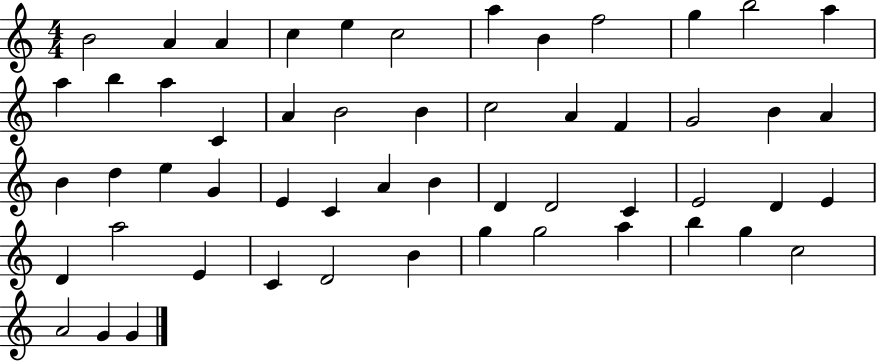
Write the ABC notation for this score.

X:1
T:
M:4/4
L:1/8
K:C
B4 A2 A2 | c2 e2 c4 | a2 B2 f4 | g2 b4 a2 |
a2 b2 a2 C2 | A2 B4 B2 | c4 A2 F2 | G4 B2 A2 |
B2 d2 e2 G2 | E2 C2 A2 B2 | D2 D4 C2 | E4 D2 E2 |
D2 a4 E2 | C2 D4 B2 | g2 g4 a2 | b2 g2 c4 |
A4 G2 G2 |]